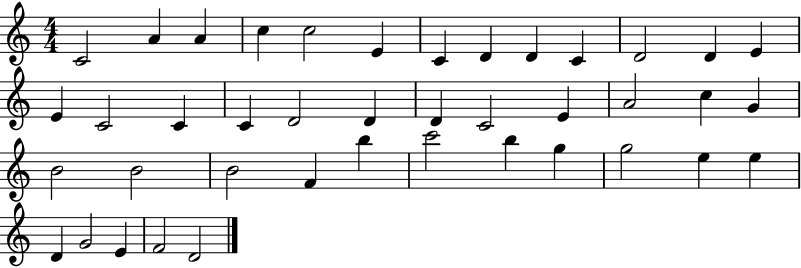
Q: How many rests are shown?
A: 0